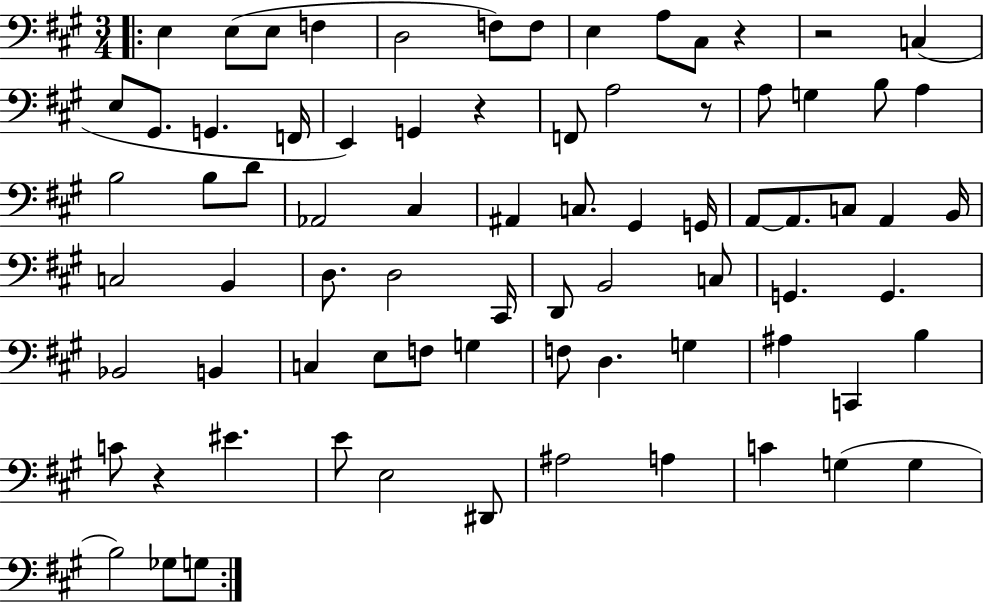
X:1
T:
M:3/4
L:1/8
K:A clef=bass
|: E,2 (E, E, =F,2 | D,4 =F,) =F, | E,2 A, C, z2 | z4 (=C,2 |
E, G,,3/2 =G,,3 =F,,/2 | E,,2) =G,,2 z2 | =F,, A,4 z | A, =G,2 B, A,2 |
B,4 B, D | _A,,4 C,2 | ^A,,2 =C,3/2 G,,2 =G,,/2 | A,,- A,,3/2 =C, A,,2 B,,/2 |
=C,4 B,,2 | D,3/2 D,4 C,,/2 | D,, B,,4 =C, | =G,,3 =G,,3 |
_B,,4 =B,,2 | =C,2 E, =F, =G,2 | =F, D,3 =G,2 | ^A,2 =C,,2 B,2 |
=C z2 ^E3 | E E,4 ^D,, | ^A,4 =A,2 | =C2 (=G,2 =G,2 |
B,4) _G, =G, :|